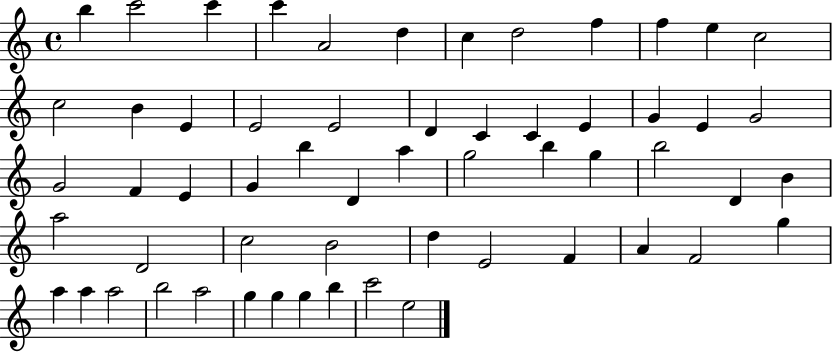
B5/q C6/h C6/q C6/q A4/h D5/q C5/q D5/h F5/q F5/q E5/q C5/h C5/h B4/q E4/q E4/h E4/h D4/q C4/q C4/q E4/q G4/q E4/q G4/h G4/h F4/q E4/q G4/q B5/q D4/q A5/q G5/h B5/q G5/q B5/h D4/q B4/q A5/h D4/h C5/h B4/h D5/q E4/h F4/q A4/q F4/h G5/q A5/q A5/q A5/h B5/h A5/h G5/q G5/q G5/q B5/q C6/h E5/h